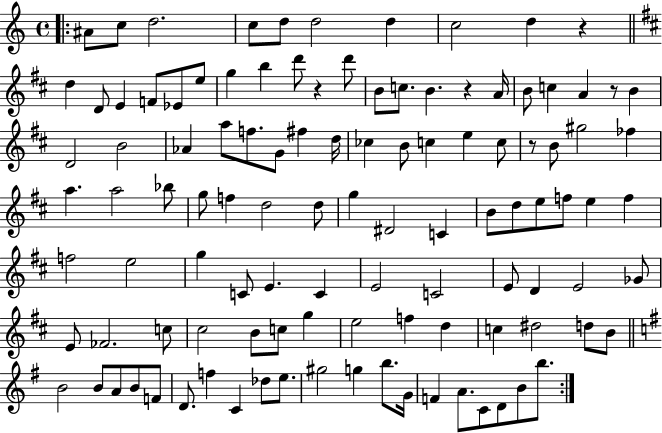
X:1
T:
M:C
L:1/8
K:C
|: ^A c d6 | c d d4 d2 | c4 d2 z2 ||
K:D
d2 D E2 =F _E =e | g2 b2 d' z2 d' | B =c3/2 B3 z2 A/2 | B =c2 A2 z B2 |
D4 B4 | _A2 =a =f3/2 G ^f2 d/2 | _c2 B =c2 e2 =c | z B ^g4 _f2 |
a3 a4 _b | g =f2 d4 d | g2 ^D4 =C2 | B d e =f e2 =f2 |
=f4 e4 | g2 =C E3 =C2 | E4 =C4 | E D2 E4 _G |
E _F6 =c | c4 B =c g2 | e4 =f2 d2 | =c2 ^d4 =d B ||
K:G
B4 B A B =F | D3/2 =f2 C2 _d e3/2 | ^g4 =g2 b3/2 =G/2 | =F2 A3/2 C D B b3/2 :|